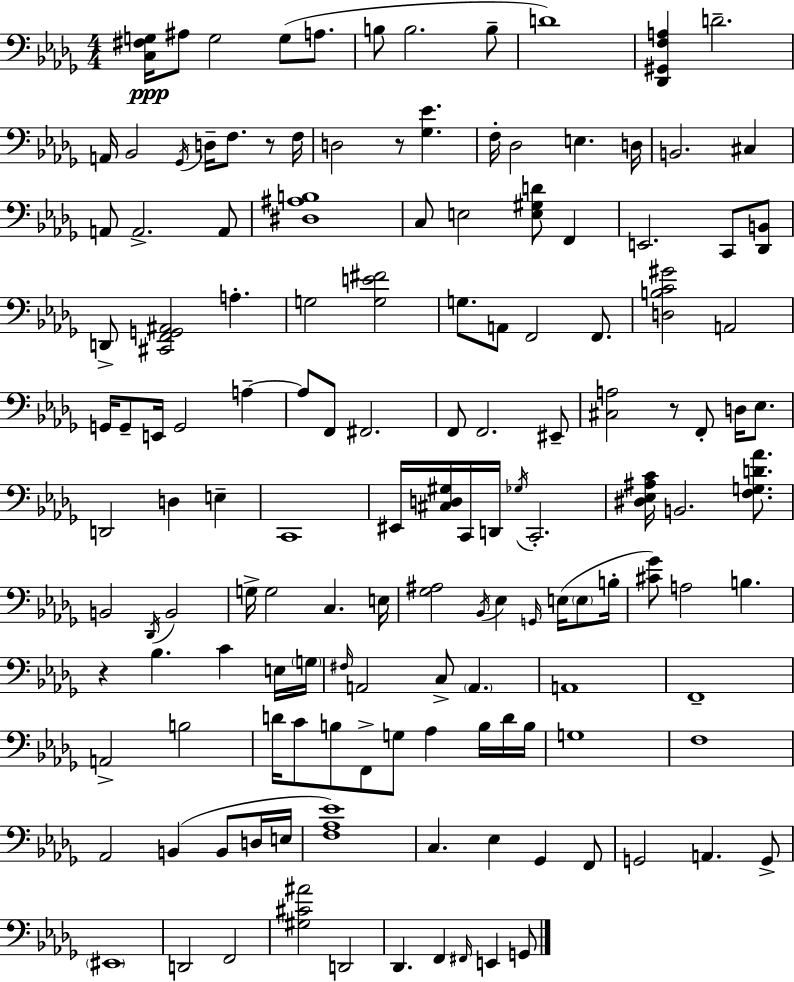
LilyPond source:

{
  \clef bass
  \numericTimeSignature
  \time 4/4
  \key bes \minor
  <c fis g>16\ppp ais8 g2 g8( a8. | b8 b2. b8-- | d'1) | <des, gis, f a>4 d'2.-- | \break a,16 bes,2 \acciaccatura { ges,16 } d16-- f8. r8 f16 | d2 r8 <ges ees'>4. | f16-. des2 e4. d16 | b,2. cis4 | \break a,8 a,2.-> a,8 | <dis ais b>1 | c8 e2 <e gis d'>8 f,4 | e,2. c,8 <des, b,>8 | \break d,8-> <cis, f, g, ais,>2 a4.-. | g2 <g e' fis'>2 | g8. a,8 f,2 f,8. | <d b c' gis'>2 a,2 | \break g,16 g,8-- e,16 g,2 a4--~ | a8 f,8 fis,2. | f,8 f,2. eis,8-- | <cis a>2 r8 f,8-. d16 ees8. | \break d,2 d4 e4-- | c,1 | eis,16 <cis d gis>16 c,16 d,16 \acciaccatura { ges16 } c,2.-. | <dis ees ais c'>16 b,2. <f g d' aes'>8. | \break b,2 \acciaccatura { des,16 } b,2 | g16-> g2 c4. e16 | <ges ais>2 \acciaccatura { bes,16 } ees4 \grace { g,16 } e16( \parenthesize e8 b16-. | <cis' ges'>8) a2 b4. | \break r4 bes4. c'4 e16 \parenthesize g16 | \grace { fis16 } a,2 c8-> \parenthesize a,4. | a,1 | f,1-- | \break a,2-> b2 | d'16 c'8 b8 f,8-> g8 aes4 b16 d'16 b16 | g1 | f1 | \break aes,2 b,4( b,8 d16 e16 | <f aes ees'>1) | c4. ees4 ges,4 f,8 | g,2 a,4. g,8-> | \break \parenthesize eis,1 | d,2 f,2 | <gis cis' ais'>2 d,2 | des,4. f,4 \grace { fis,16 } e,4 g,8 | \break \bar "|."
}